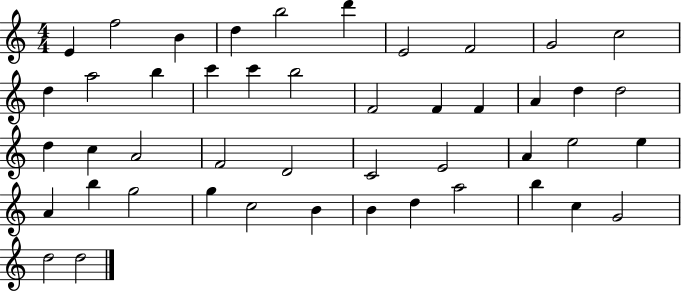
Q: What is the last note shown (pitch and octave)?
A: D5